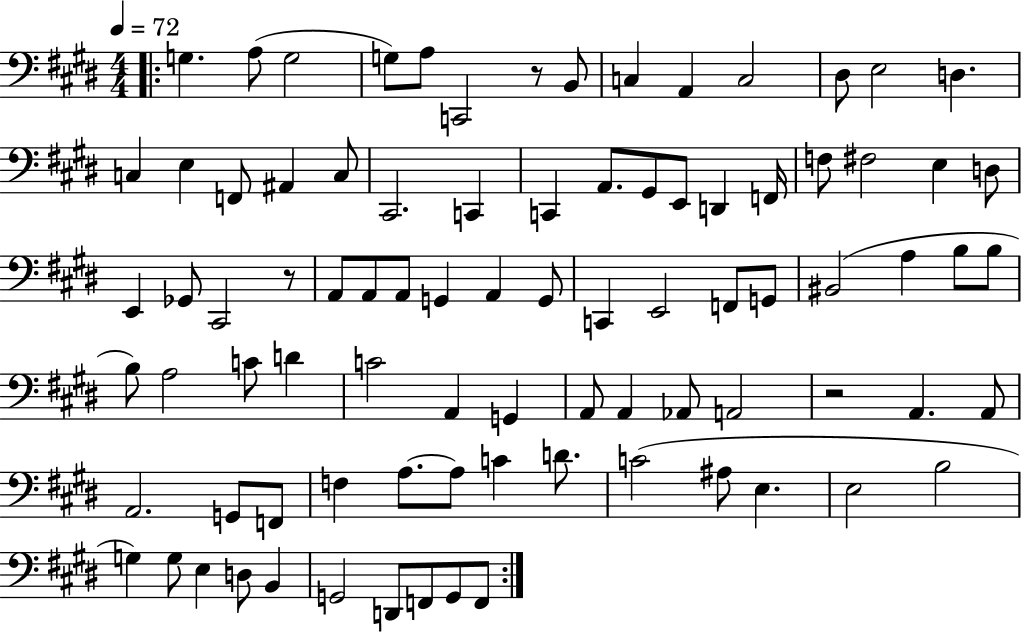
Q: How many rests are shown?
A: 3